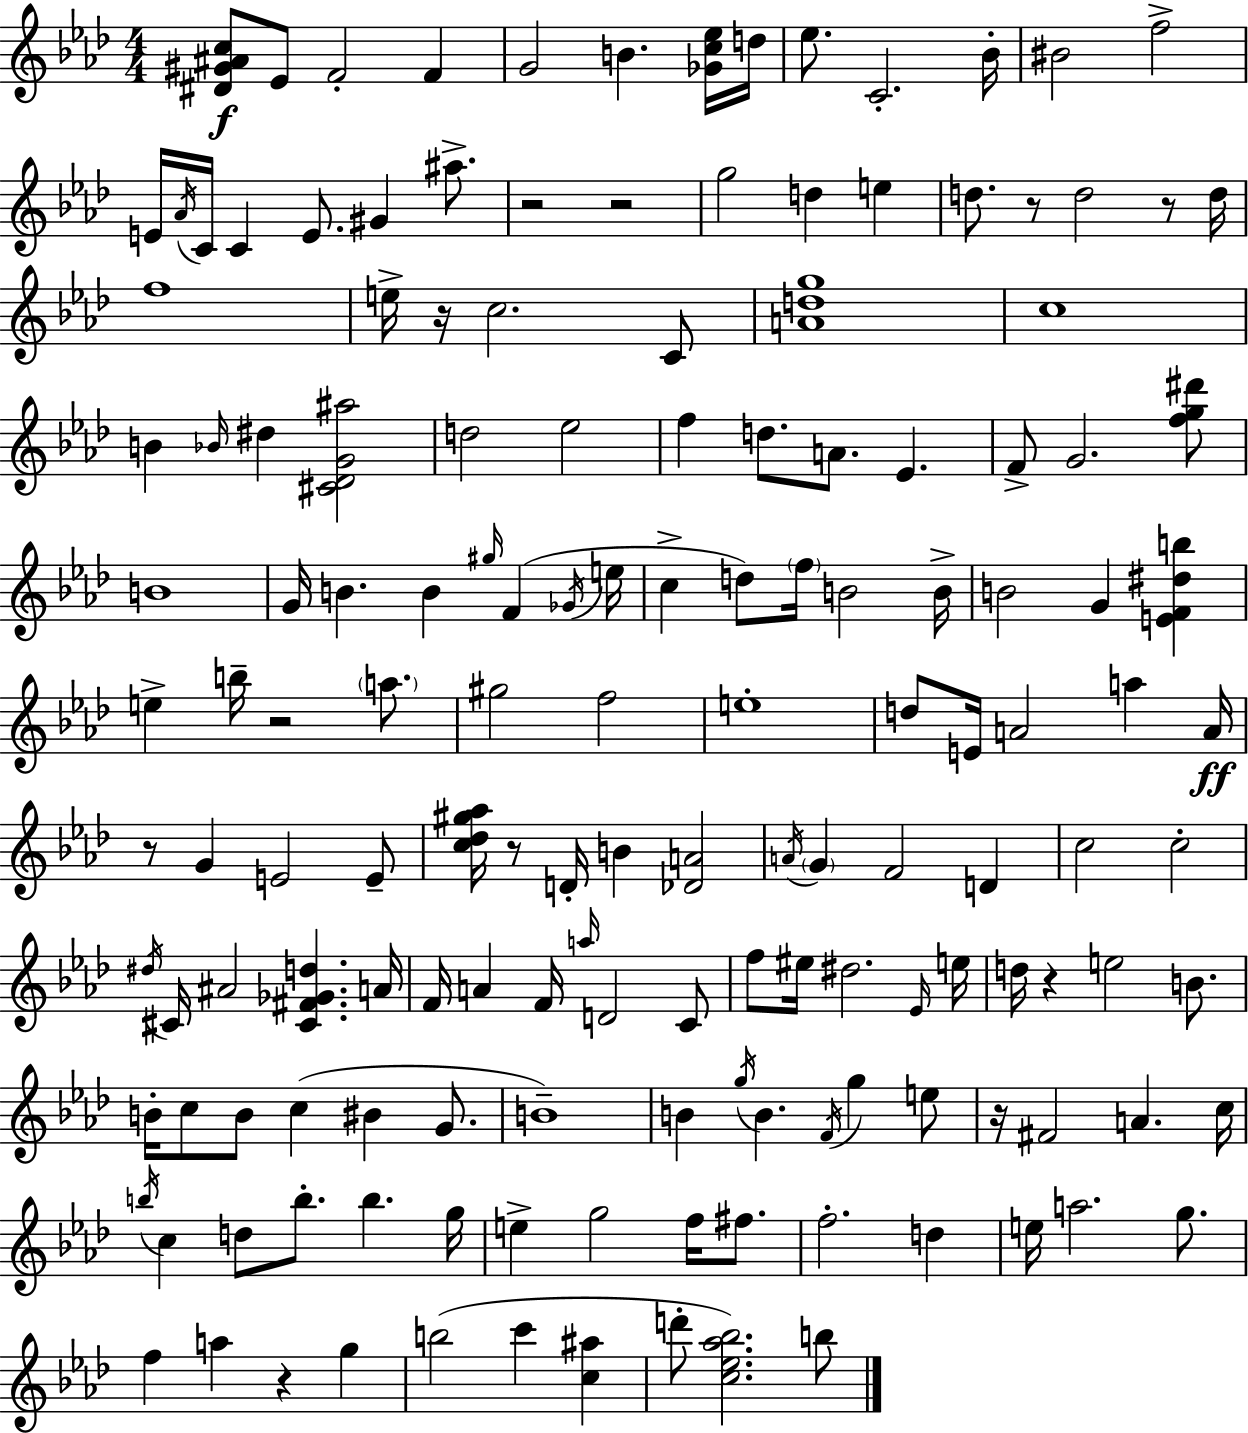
X:1
T:
M:4/4
L:1/8
K:Ab
!f![^D^G^Ac] E .F4 F2 | G4 =B3 [_Gce]/2 =d/2 | e3/2 .C6 .B/2 | ^B4 !accent!f4 |
=E/2 {/A/2} C/2 C2 =E3/2 ^G2 !accent!^a3/2 | z4 z4 | g4 =d2 =e2 | =d3/2 z =d4 z =d/2 |
f8 | !accent!=e/2 z/2 c6 C | [=A=dg]8 | c8 |
=B2 {_B/2} ^d2 [^C_DG^a]4 | =d4 e4 | f2 =d3/2 =A3/2 E3 | !accent!F G6 [fg^d'] |
=B8 | G/2 =B3 =B2 {^g/2} (F2 {/_G/2} =e/2 | !accent!c2 =d) f/2 =B4 !accent!=B/2 | =B4 G2 [=EF^d=b]2 |
!accent!=e2 !tenuto!=b/2 z4 =a3/2 | ^g4 f4 | .=e8 | =d =E/2 =A4 =a2 !ff!=A/2 |
z G2 =E4 !tenuto!=E | [cd^ga]/2 z .=D/2 =B2 [_D=A]4 | {/=A/2} G2 F4 =D2 | c4 .c4 |
{/^d/2} ^C/2 ^A4 [^C^F_G=d]3 =A/2 | F/2 =A2 F/2 {=a/2} =D4 C | f ^e/2 ^d6 {_E/2} =e/2 | =d/2 z2 =e4 =B3/2 |
.=B/2 c =B (c2 ^B2 G3/2 | !tenuto!=B8) | =B2 {/g/2} =B3 {/F/2} g2 =e | z/2 ^F4 =A3 c/2 |
{/=b/2} c2 =d .=b3/2 =b3 g/2 | !accent!=e2 g4 f/2 ^f3/2 | .f6 =d2 | =e/2 =a6 g3/2 |
f2 =a2 z2 g2 | (=b4 c'2 [c^a]2 | .=d' [ceab]6) =b |]